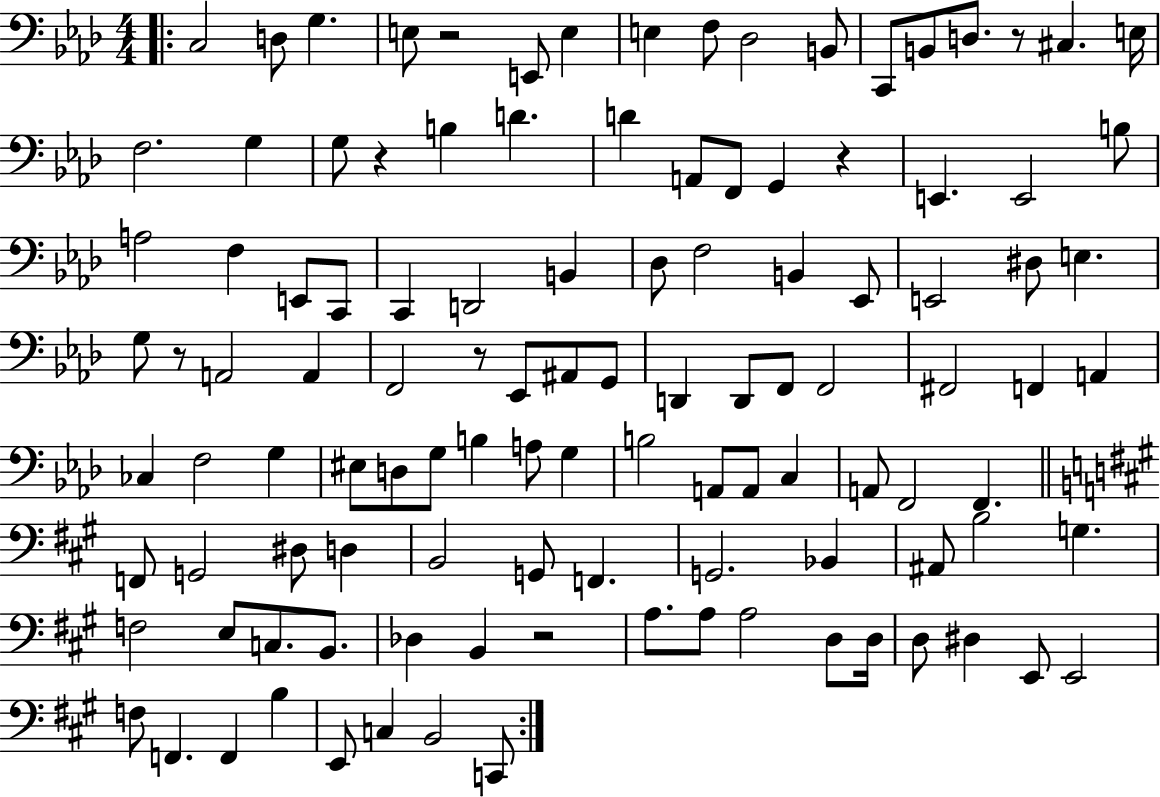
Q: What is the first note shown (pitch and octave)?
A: C3